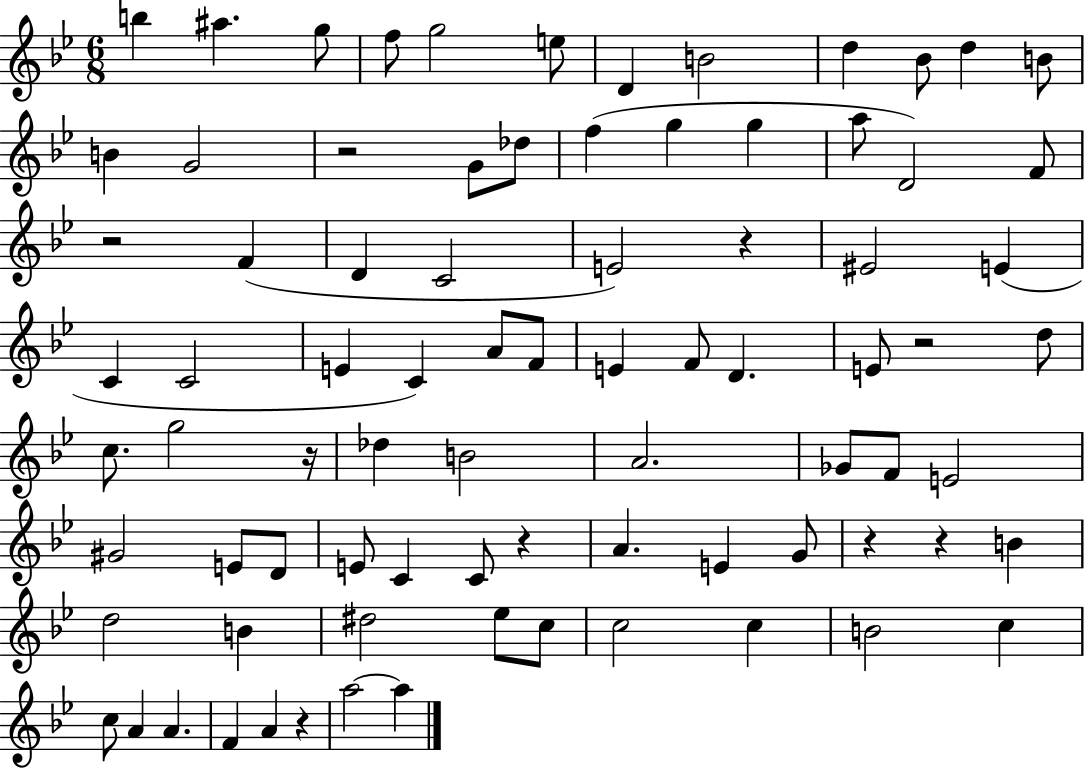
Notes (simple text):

B5/q A#5/q. G5/e F5/e G5/h E5/e D4/q B4/h D5/q Bb4/e D5/q B4/e B4/q G4/h R/h G4/e Db5/e F5/q G5/q G5/q A5/e D4/h F4/e R/h F4/q D4/q C4/h E4/h R/q E#4/h E4/q C4/q C4/h E4/q C4/q A4/e F4/e E4/q F4/e D4/q. E4/e R/h D5/e C5/e. G5/h R/s Db5/q B4/h A4/h. Gb4/e F4/e E4/h G#4/h E4/e D4/e E4/e C4/q C4/e R/q A4/q. E4/q G4/e R/q R/q B4/q D5/h B4/q D#5/h Eb5/e C5/e C5/h C5/q B4/h C5/q C5/e A4/q A4/q. F4/q A4/q R/q A5/h A5/q